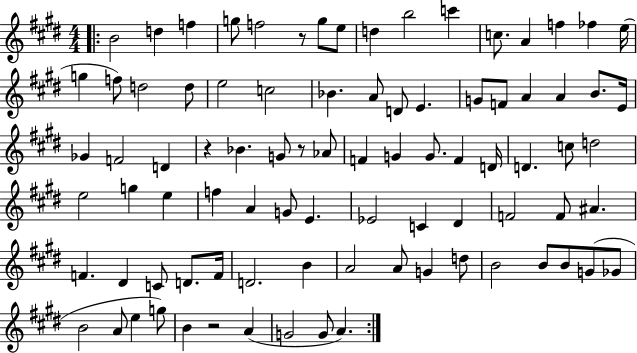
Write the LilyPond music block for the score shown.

{
  \clef treble
  \numericTimeSignature
  \time 4/4
  \key e \major
  \repeat volta 2 { \bar ".|:" b'2 d''4 f''4 | g''8 f''2 r8 g''8 e''8 | d''4 b''2 c'''4 | c''8. a'4 f''4 fes''4 e''16( | \break g''4 f''8) d''2 d''8 | e''2 c''2 | bes'4. a'8 d'8 e'4. | g'8 f'8 a'4 a'4 b'8. e'16 | \break ges'4 f'2 d'4 | r4 bes'4. g'8 r8 aes'8 | f'4 g'4 g'8. f'4 d'16 | d'4. c''8 d''2 | \break e''2 g''4 e''4 | f''4 a'4 g'8 e'4. | ees'2 c'4 dis'4 | f'2 f'8 ais'4. | \break f'4. dis'4 c'8 d'8. f'16 | d'2. b'4 | a'2 a'8 g'4 d''8 | b'2 b'8 b'8 g'8( ges'8 | \break b'2 a'8 e''4 g''8) | b'4 r2 a'4( | g'2 g'8 a'4.) | }
}